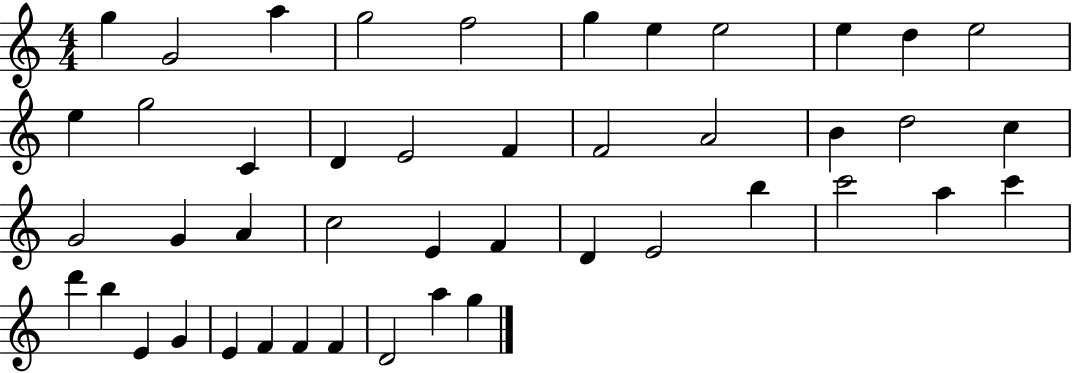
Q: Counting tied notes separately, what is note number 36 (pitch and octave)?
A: B5